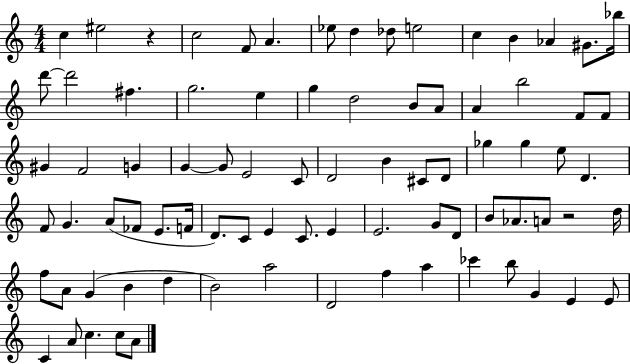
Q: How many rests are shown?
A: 2